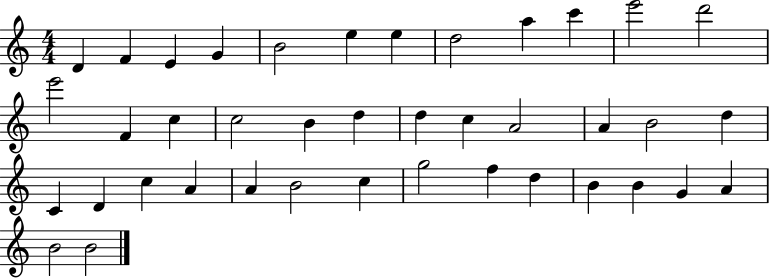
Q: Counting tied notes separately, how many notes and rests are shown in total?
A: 40